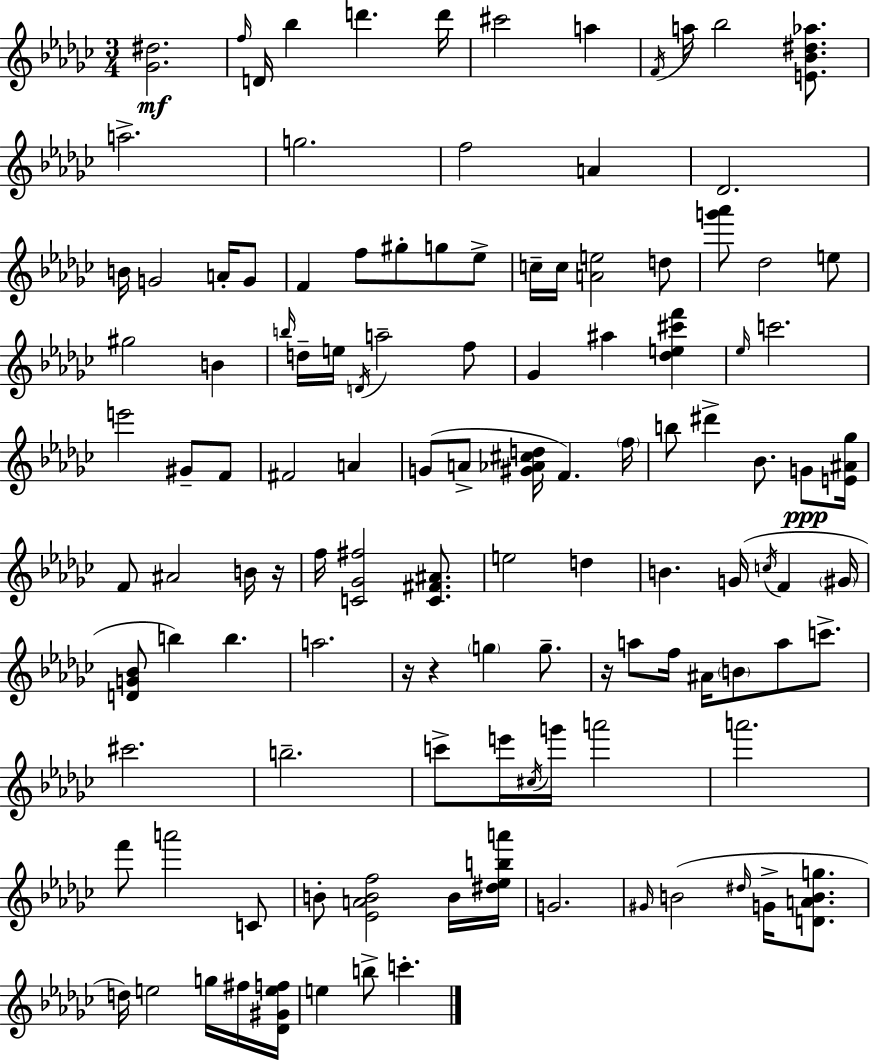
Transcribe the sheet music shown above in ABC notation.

X:1
T:
M:3/4
L:1/8
K:Ebm
!mf![G^d]6 | {f/2} =D/2 b2 =d'3 =d'/2 | ^c'4 =a2 | {/F/2} =a/2 b4 [=EB^d_a]3/2 |
!accent!=a6 | =g6 | f4 =A2 | D6 |
=B/2 =G4 .=A/2 =G | F2 f .^g =g !accent!e | !tenuto!=c/2 =c/2 [=A=e]4 =d | [=g'a'] d4 =e |
^g4 =B2 | {=b/2} !tenuto!=d/2 =e/2 {/=D/2} !tenuto!=a4 f | G2 ^a2 [d=e^c'f']2 | {e/2} =c'6 |
=e'4 !tenuto!^G F | ^F4 =A2 | (=G !accent!=A [^G_A^c=d]/2 F3) f/2 | =b !accent!^d'2 _B3/2 !ppp!=G [=E^A_g]/2 |
F ^A4 =B/2 z/2 | f/2 [=CG^f]4 [=C^F^A]3/2 | =e4 =d2 | =B3 (=G/2 {/=c/2} F2 ^G/2 |
[=D=GB] =b2) =b3 | =a6 | z/2 z2 =g2 !tenuto!=g3/2 | z/2 =a f/2 ^A/2 =B =a !accent!=c'3/2 |
^c'6 | !tenuto!=b6 | !accent!=c' =e'/2 {/^c/2} =g'/2 =a'4 | =a'6 |
f' =a'4 =C | .=B [E=A=Bf]4 =B/2 [^de=b=a']/2 | =G6 | {^G/2} (=B4 {^d/2} !accent!=G/2 [=D=A=B=g]3/2 |
=d/2) =e4 =g/2 ^f/2 [_D^G=e=f]/2 | =e2 !accent!=b .=c'3 |]